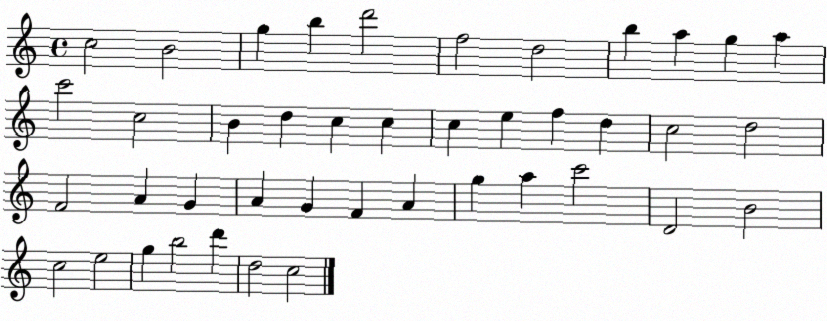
X:1
T:
M:C
L:1/8
K:C
c4 B4 | g2 b2 d'4 | f4 d4 | b2 a2 g2 a2 |
c'4 c4 | B2 d2 c2 c2 | c2 e2 f2 d2 | c4 d4 |
F4 A2 G2 | A2 G2 F2 A2 | g2 a2 c'4 | D4 B4 |
c4 e4 | g2 b4 d'2 | d4 c4 |]